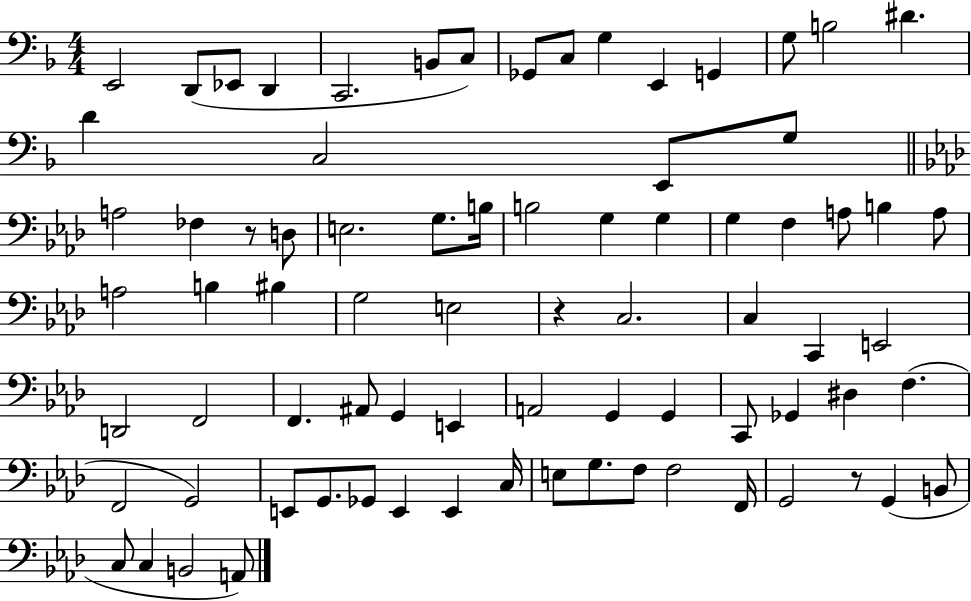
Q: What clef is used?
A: bass